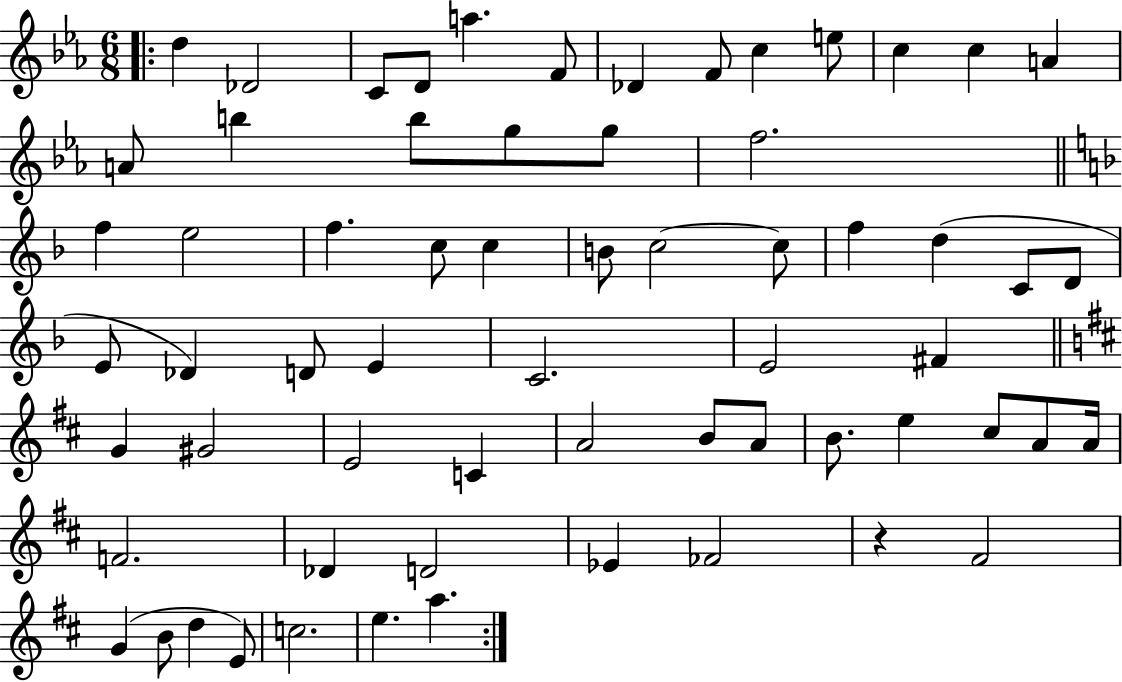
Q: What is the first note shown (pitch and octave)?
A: D5